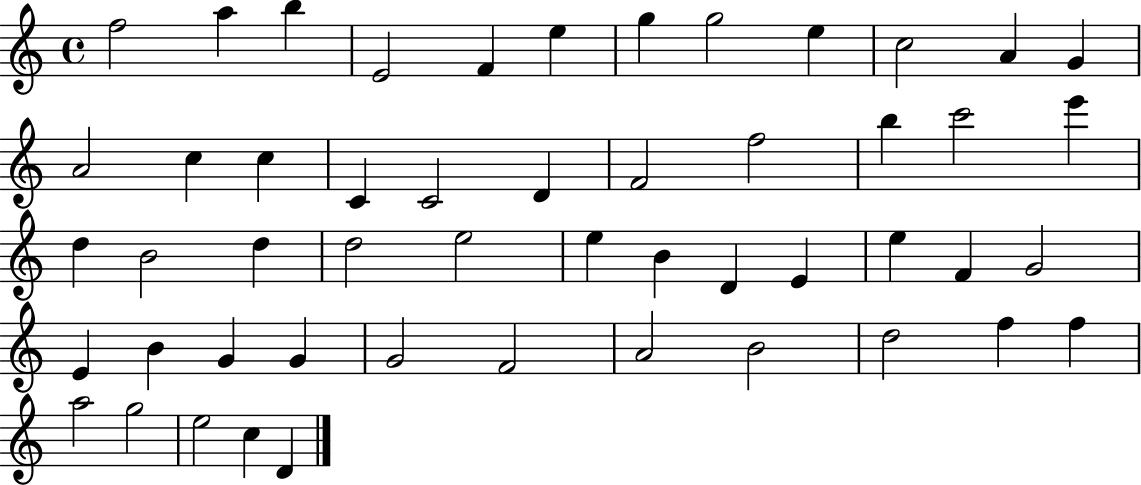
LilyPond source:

{
  \clef treble
  \time 4/4
  \defaultTimeSignature
  \key c \major
  f''2 a''4 b''4 | e'2 f'4 e''4 | g''4 g''2 e''4 | c''2 a'4 g'4 | \break a'2 c''4 c''4 | c'4 c'2 d'4 | f'2 f''2 | b''4 c'''2 e'''4 | \break d''4 b'2 d''4 | d''2 e''2 | e''4 b'4 d'4 e'4 | e''4 f'4 g'2 | \break e'4 b'4 g'4 g'4 | g'2 f'2 | a'2 b'2 | d''2 f''4 f''4 | \break a''2 g''2 | e''2 c''4 d'4 | \bar "|."
}